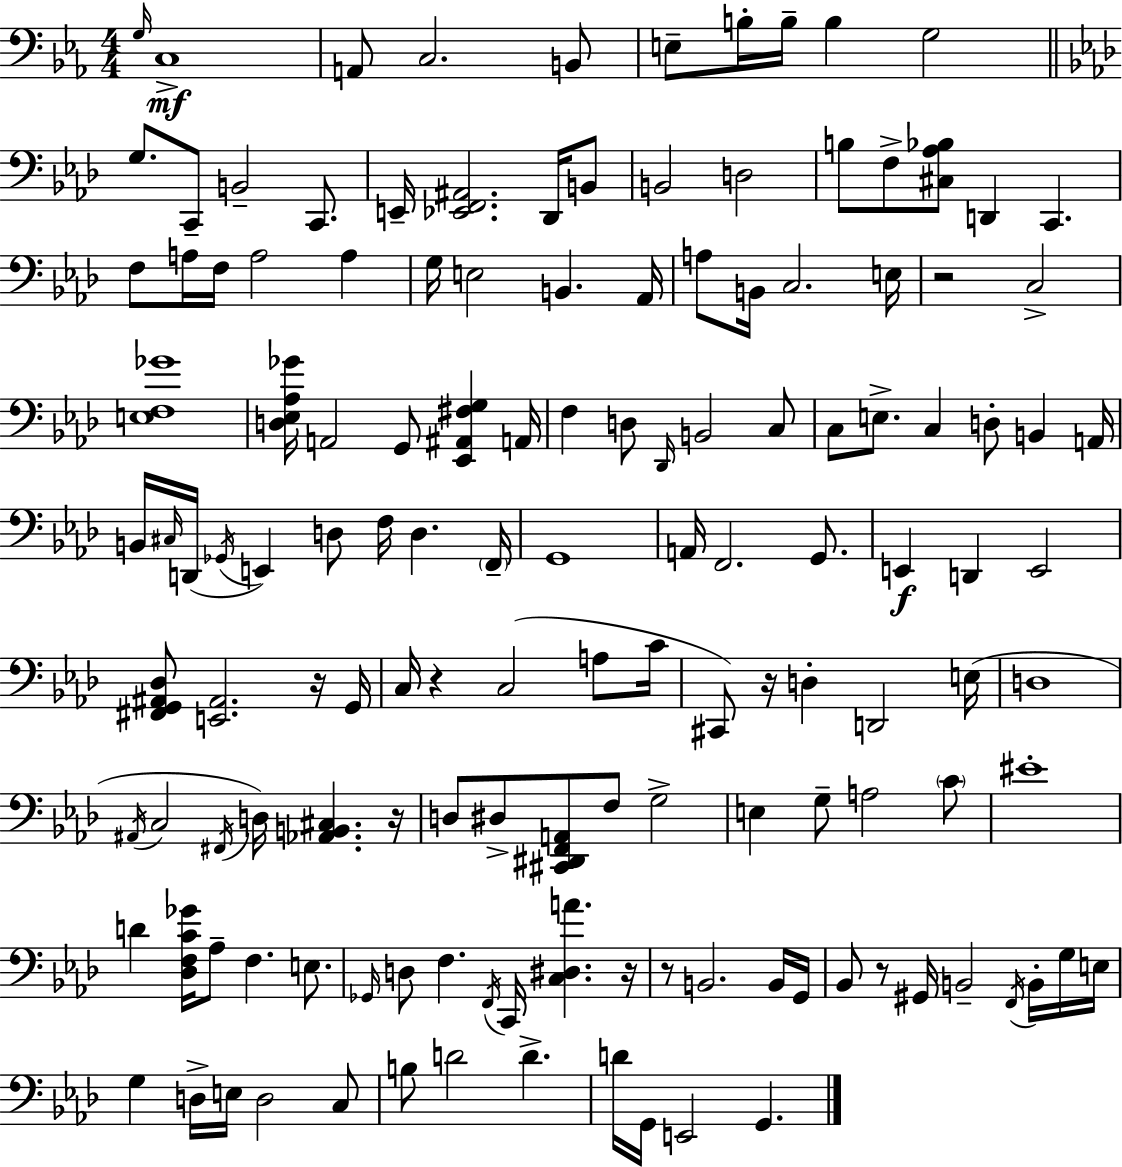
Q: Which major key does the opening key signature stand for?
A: Eb major